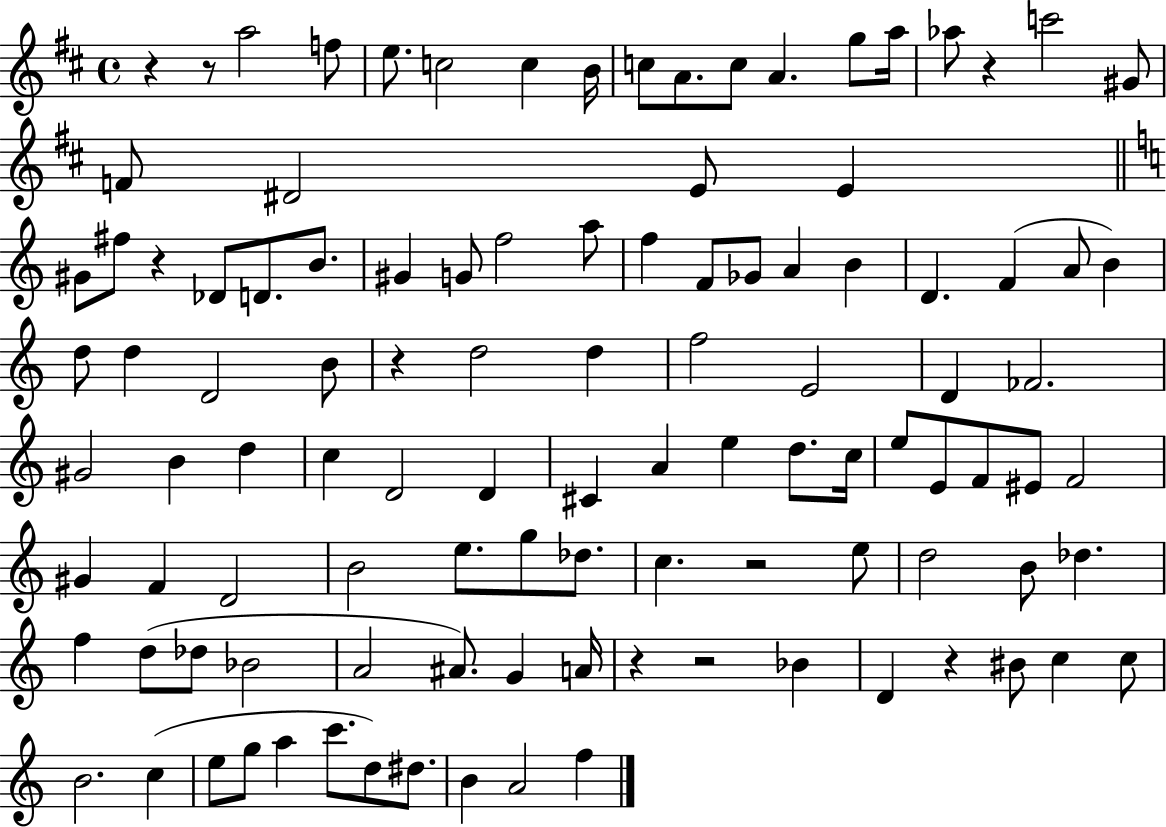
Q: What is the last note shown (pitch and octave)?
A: F5